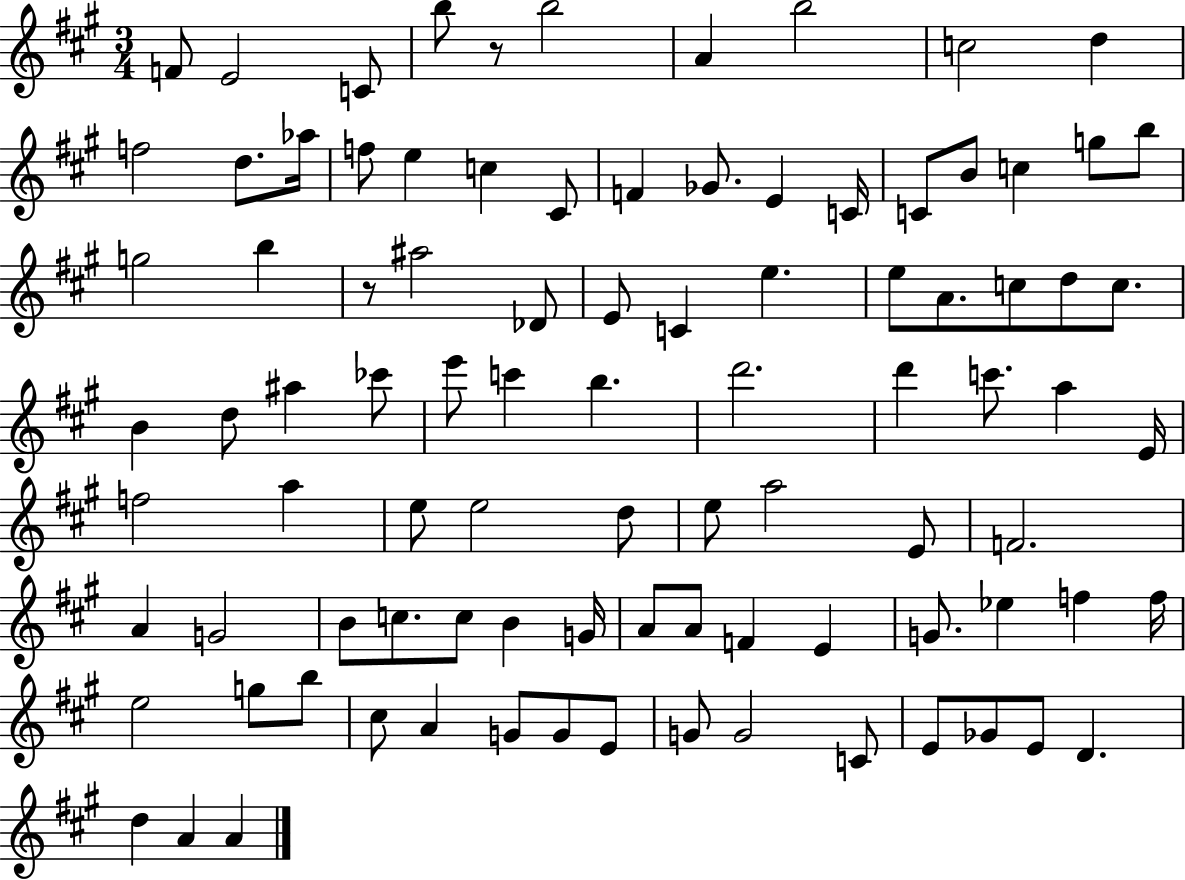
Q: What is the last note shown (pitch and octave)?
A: A4